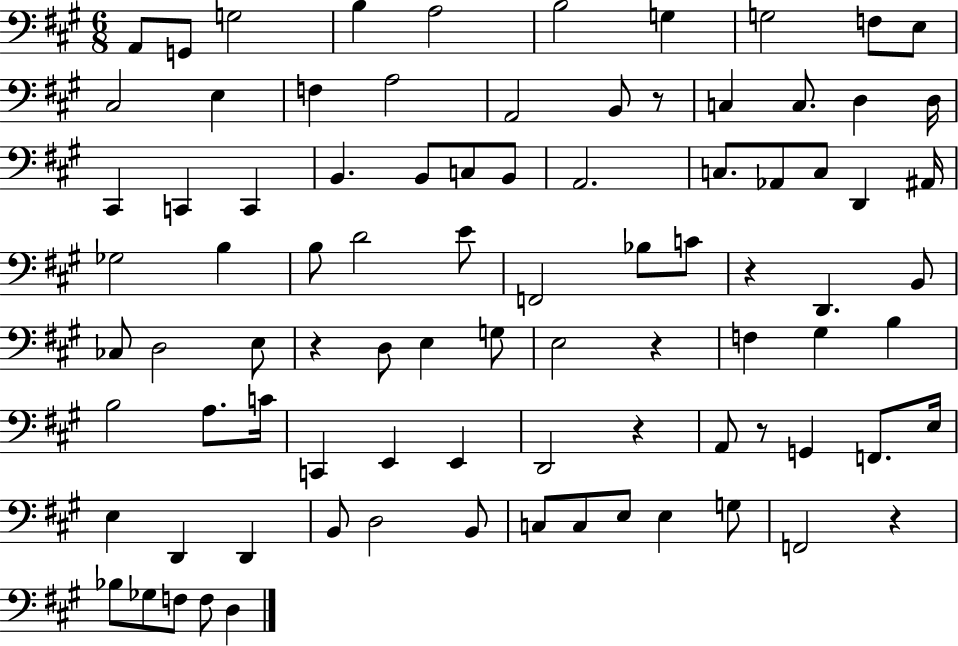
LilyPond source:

{
  \clef bass
  \numericTimeSignature
  \time 6/8
  \key a \major
  a,8 g,8 g2 | b4 a2 | b2 g4 | g2 f8 e8 | \break cis2 e4 | f4 a2 | a,2 b,8 r8 | c4 c8. d4 d16 | \break cis,4 c,4 c,4 | b,4. b,8 c8 b,8 | a,2. | c8. aes,8 c8 d,4 ais,16 | \break ges2 b4 | b8 d'2 e'8 | f,2 bes8 c'8 | r4 d,4. b,8 | \break ces8 d2 e8 | r4 d8 e4 g8 | e2 r4 | f4 gis4 b4 | \break b2 a8. c'16 | c,4 e,4 e,4 | d,2 r4 | a,8 r8 g,4 f,8. e16 | \break e4 d,4 d,4 | b,8 d2 b,8 | c8 c8 e8 e4 g8 | f,2 r4 | \break bes8 ges8 f8 f8 d4 | \bar "|."
}